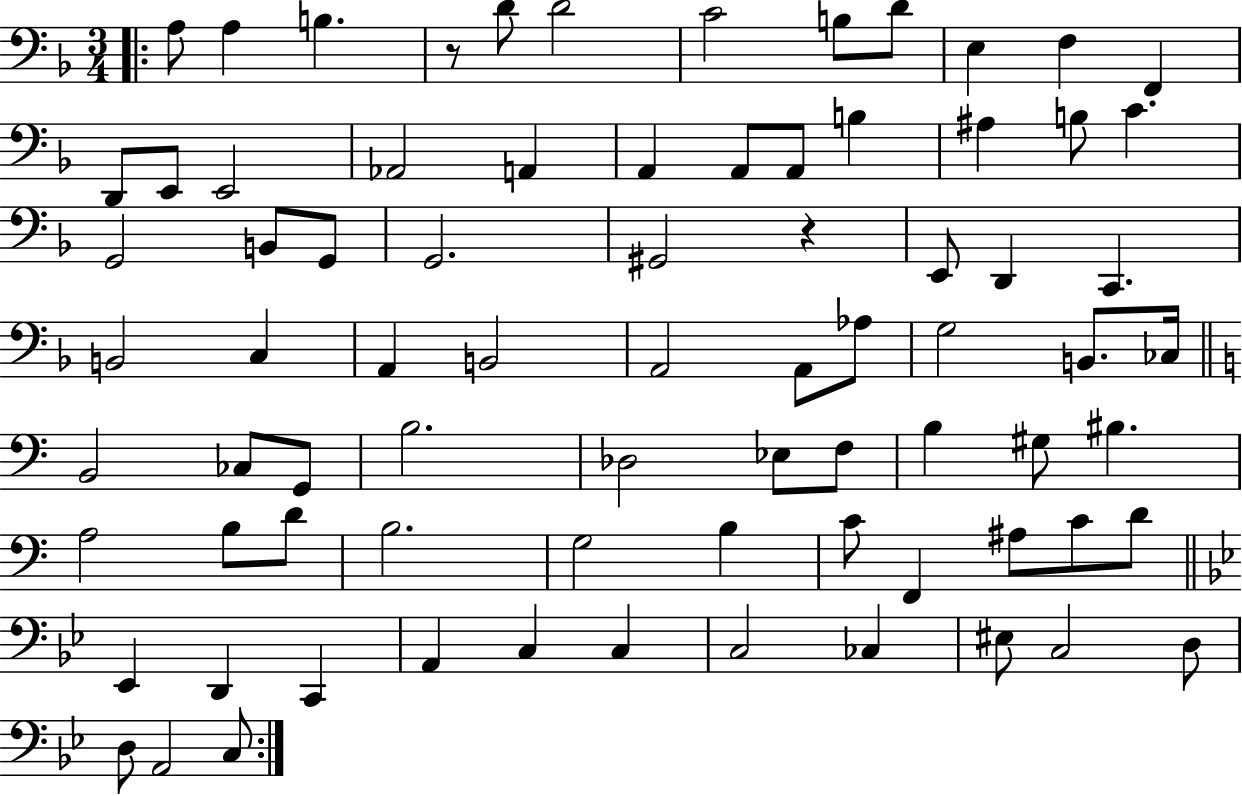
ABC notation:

X:1
T:
M:3/4
L:1/8
K:F clef=bass
|: A, A,2 =B,3 | z D D4 | C4 =B, D | E,2 F,2 F,,2 |
D,, E,, E,,4 | _A,,4 =A,,2 | A,,2 A,, A,, =B,2 | ^A,2 =B, C3 |
G,,4 =B,, G,, | G,,6 | ^G,,4 z2 | E,, D,,2 C,,3 |
=B,,4 C,2 | A,,2 =B,,4 | A,,4 A,, _A, | G,4 =B,,3/2 _C,/2 ||
K:Am clef=bass
B,,4 _C, G,, | B,6 | _D,4 _E, F, | B,2 ^G, ^B,3 |
A,4 B, D | B,6 | G,4 B,2 | C F,,2 ^A, C D ||
K:Bb clef=bass
E,,2 D,,2 C,,2 | A,,2 C,2 C,2 | C,4 _C,2 | ^E, C,4 D, |
D, A,,4 C, :|